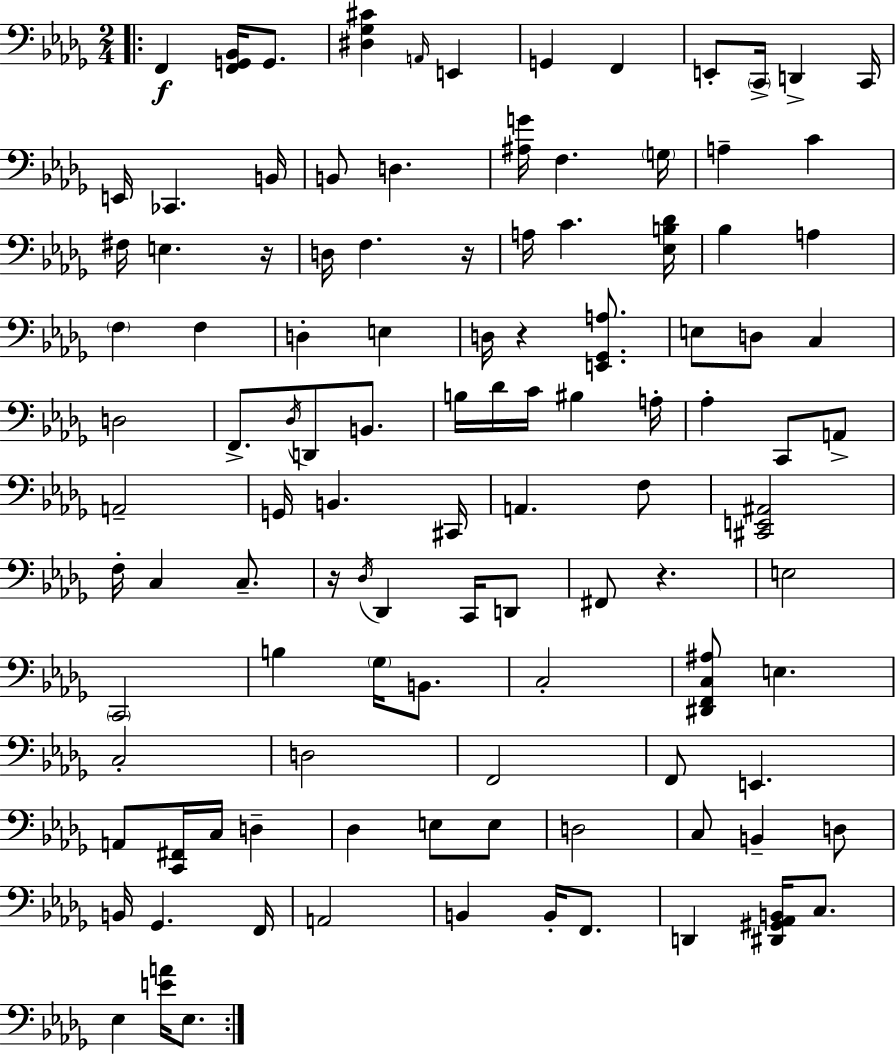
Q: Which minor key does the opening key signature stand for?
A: Bb minor